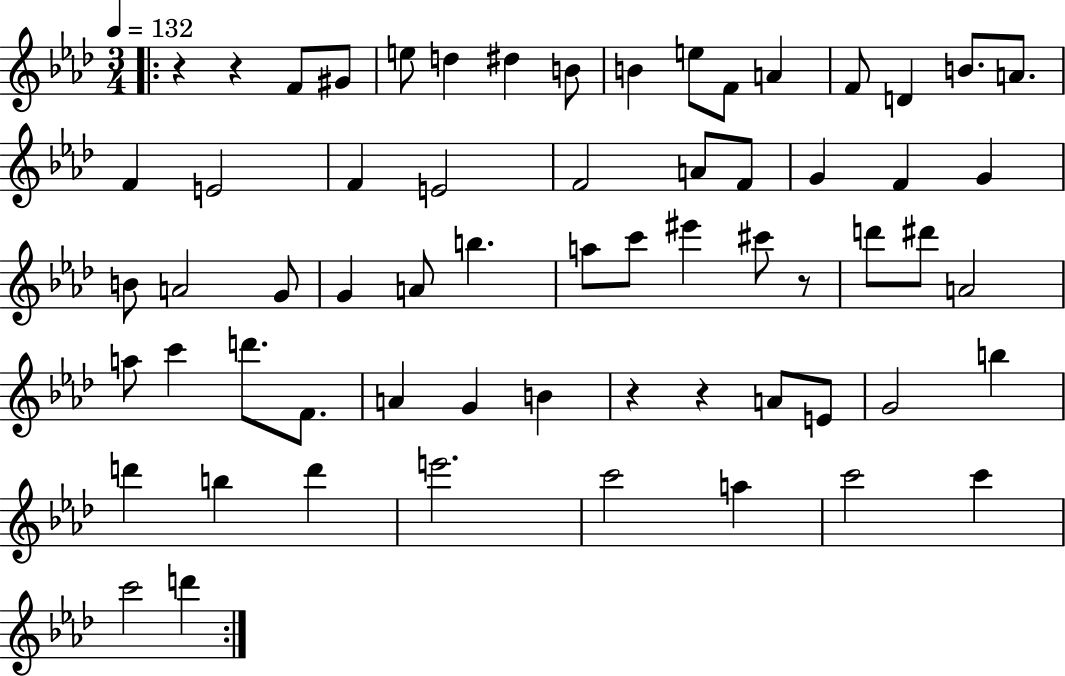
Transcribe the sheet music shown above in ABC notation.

X:1
T:
M:3/4
L:1/8
Q:1/4=132
K:Ab
|: z2 z2 F ^G | =e =d2 ^d2 =B | =B2 =e F =A2 | F =D2 =B3/2 =A3/2 |
F2 =E4 | F2 =E4 | F4 =A F | G2 F2 G2 |
=B =A4 G | G2 =A =b3 | =a c' ^e'2 ^c' z | =d' ^d' =A4 |
=a c'2 =d'3/2 F3/2 | =A2 G2 =B2 | z2 z2 =A =E | G4 =b2 |
=d'2 =b2 =d'2 | =e'6 | c'4 =a2 | c'4 c'2 |
c'4 =d'2 :|